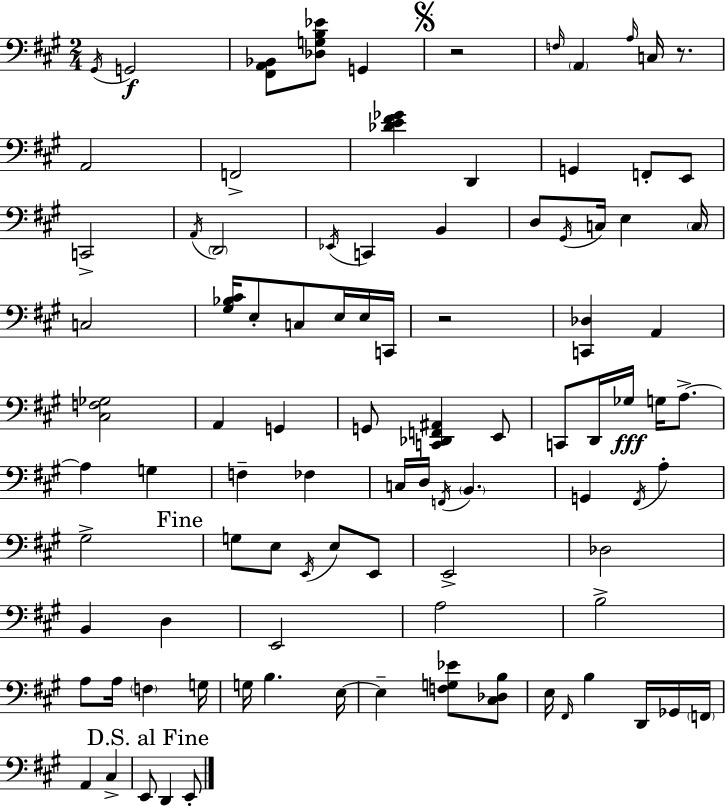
{G#2/s} G2/h [F#2,A2,Bb2]/e [Db3,G3,B3,Eb4]/e G2/q R/h {F3/s} A2/q {A3/s} C3/s R/e. A2/h F2/h [Db4,E4,F#4,Gb4]/q D2/q G2/q F2/e E2/e C2/h {A2/s} D2/h {Eb2/s} C2/q B2/q D3/e {G#2/s} C3/s E3/q C3/s C3/h [G#3,Bb3,C#4]/s E3/e C3/e E3/s E3/s C2/s R/h [C2,Db3]/q A2/q [C#3,F3,Gb3]/h A2/q G2/q G2/e [C2,Db2,F2,A#2]/q E2/e C2/e D2/s Gb3/s G3/s A3/e. A3/q G3/q F3/q Fb3/q C3/s D3/s {F2/s} B2/q. G2/q {F#2/s} A3/q G#3/h G3/e E3/e {E2/s} E3/e E2/e E2/h Db3/h B2/q D3/q E2/h A3/h B3/h A3/e A3/s F3/q G3/s G3/s B3/q. E3/s E3/q [F3,G3,Eb4]/e [C#3,Db3,B3]/e E3/s {F#2/s} B3/q D2/s Gb2/s F2/s A2/q C#3/q E2/e D2/q E2/e